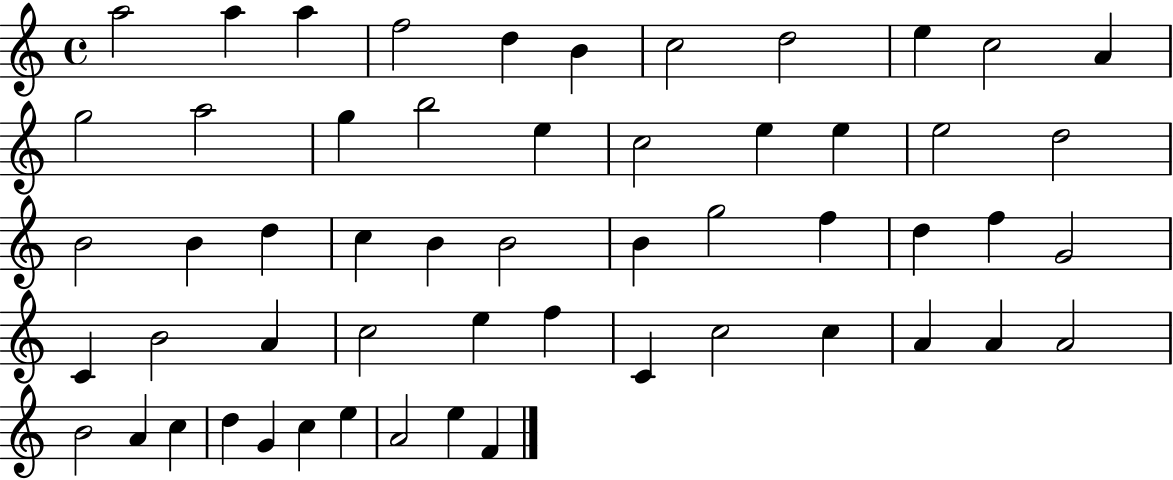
X:1
T:
M:C
L:1/8
K:C
a4 a2 a2 | f4 d2 B2 | c4 d4 | e2 c4 A2 |
g4 a4 | g2 b4 e2 | c4 e2 e2 | e4 d4 |
B4 B2 d2 | c2 B2 B4 | B2 g4 f2 | d2 f2 G4 |
C2 B4 A2 | c4 e2 f2 | C2 c4 c2 | A2 A2 A4 |
B4 A2 c2 | d2 G2 c2 e2 | A4 e2 F2 |]